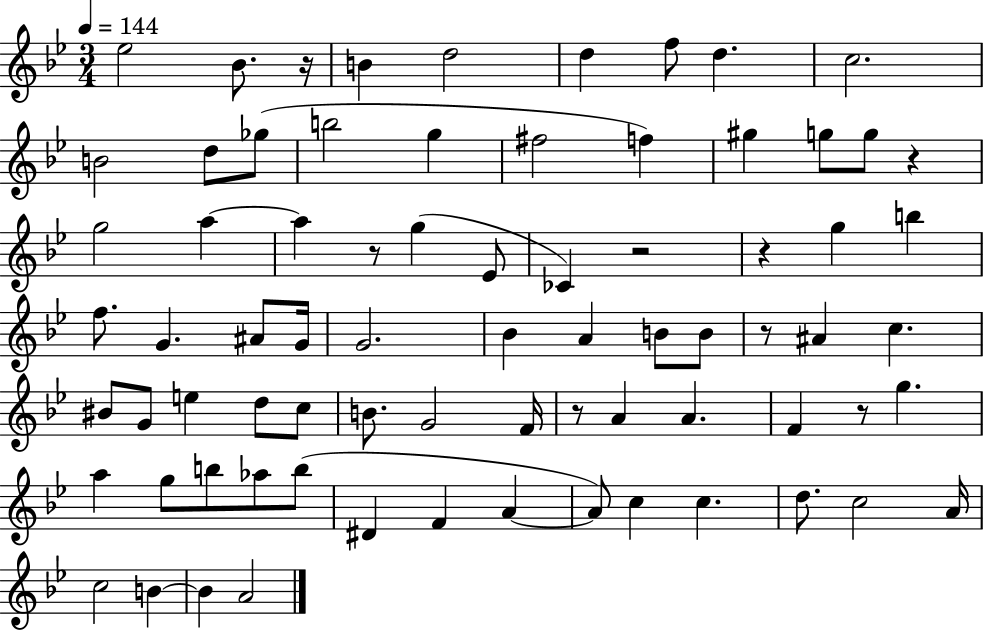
{
  \clef treble
  \numericTimeSignature
  \time 3/4
  \key bes \major
  \tempo 4 = 144
  ees''2 bes'8. r16 | b'4 d''2 | d''4 f''8 d''4. | c''2. | \break b'2 d''8 ges''8( | b''2 g''4 | fis''2 f''4) | gis''4 g''8 g''8 r4 | \break g''2 a''4~ | a''4 r8 g''4( ees'8 | ces'4) r2 | r4 g''4 b''4 | \break f''8. g'4. ais'8 g'16 | g'2. | bes'4 a'4 b'8 b'8 | r8 ais'4 c''4. | \break bis'8 g'8 e''4 d''8 c''8 | b'8. g'2 f'16 | r8 a'4 a'4. | f'4 r8 g''4. | \break a''4 g''8 b''8 aes''8 b''8( | dis'4 f'4 a'4~ | a'8) c''4 c''4. | d''8. c''2 a'16 | \break c''2 b'4~ | b'4 a'2 | \bar "|."
}